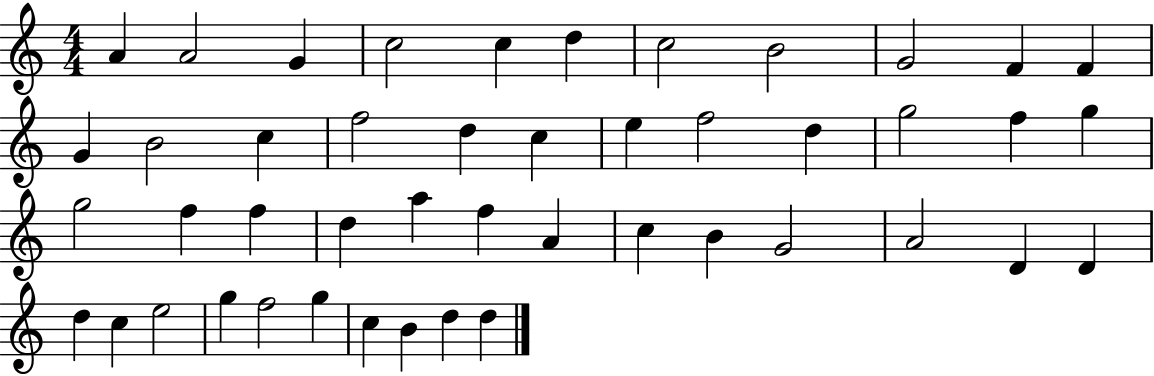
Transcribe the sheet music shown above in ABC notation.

X:1
T:
M:4/4
L:1/8
K:C
A2 A4 G2 | c4 c2 d2 | c4 B4 | G4 F2 F2 |
G2 B4 c2 | f4 d2 c2 | e2 f4 d2 | g4 f2 g2 |
g4 f2 f2 | d2 a2 f2 A2 | c2 B2 G4 | A4 D2 D2 |
d2 c2 e4 | g2 f4 g2 | c2 B2 d2 d2 |]